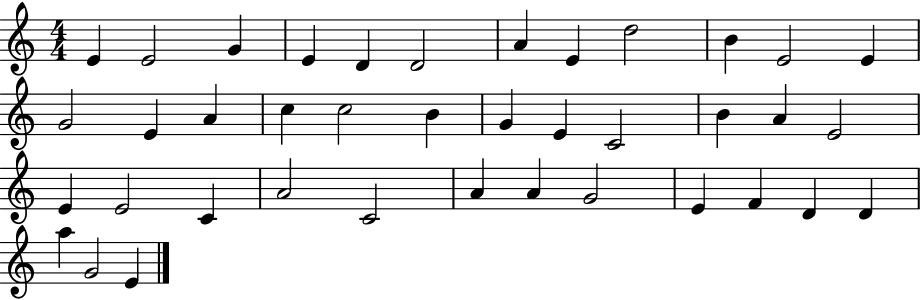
{
  \clef treble
  \numericTimeSignature
  \time 4/4
  \key c \major
  e'4 e'2 g'4 | e'4 d'4 d'2 | a'4 e'4 d''2 | b'4 e'2 e'4 | \break g'2 e'4 a'4 | c''4 c''2 b'4 | g'4 e'4 c'2 | b'4 a'4 e'2 | \break e'4 e'2 c'4 | a'2 c'2 | a'4 a'4 g'2 | e'4 f'4 d'4 d'4 | \break a''4 g'2 e'4 | \bar "|."
}